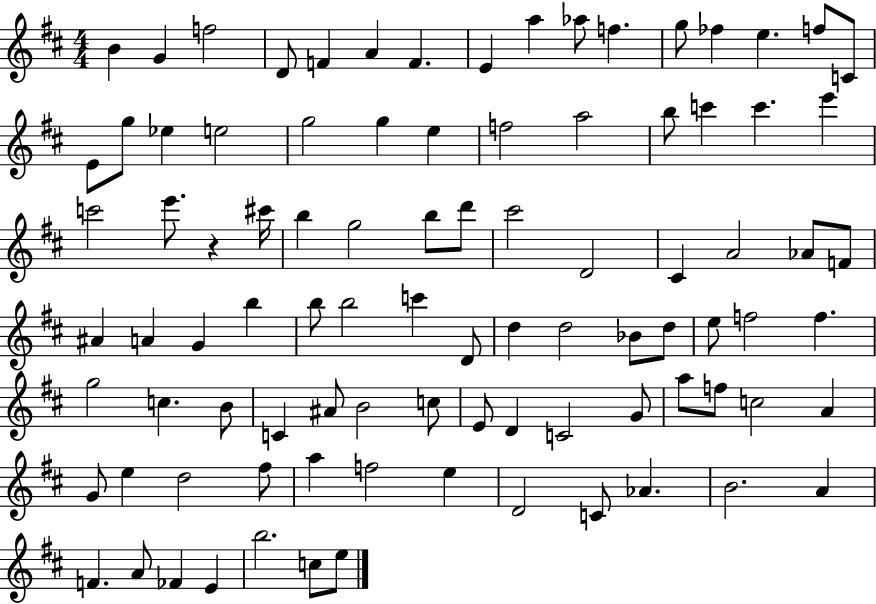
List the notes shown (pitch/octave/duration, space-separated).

B4/q G4/q F5/h D4/e F4/q A4/q F4/q. E4/q A5/q Ab5/e F5/q. G5/e Fb5/q E5/q. F5/e C4/e E4/e G5/e Eb5/q E5/h G5/h G5/q E5/q F5/h A5/h B5/e C6/q C6/q. E6/q C6/h E6/e. R/q C#6/s B5/q G5/h B5/e D6/e C#6/h D4/h C#4/q A4/h Ab4/e F4/e A#4/q A4/q G4/q B5/q B5/e B5/h C6/q D4/e D5/q D5/h Bb4/e D5/e E5/e F5/h F5/q. G5/h C5/q. B4/e C4/q A#4/e B4/h C5/e E4/e D4/q C4/h G4/e A5/e F5/e C5/h A4/q G4/e E5/q D5/h F#5/e A5/q F5/h E5/q D4/h C4/e Ab4/q. B4/h. A4/q F4/q. A4/e Fb4/q E4/q B5/h. C5/e E5/e